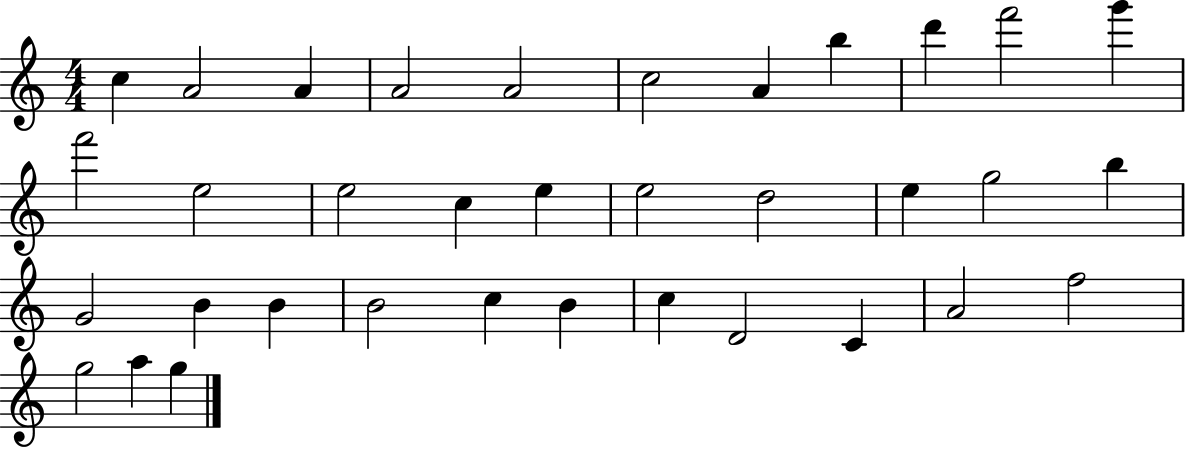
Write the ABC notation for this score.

X:1
T:
M:4/4
L:1/8
K:C
c2 A4 A2 | A4 A4 | c4 A2 b2 | d'2 f'4 g'2 |
f'4 e4 | e4 c2 e2 | e4 d4 | e2 g4 b2 |
G4 B2 B2 | B4 c2 B2 | c2 D4 C2 | A4 f4 |
g4 a2 g2 |]